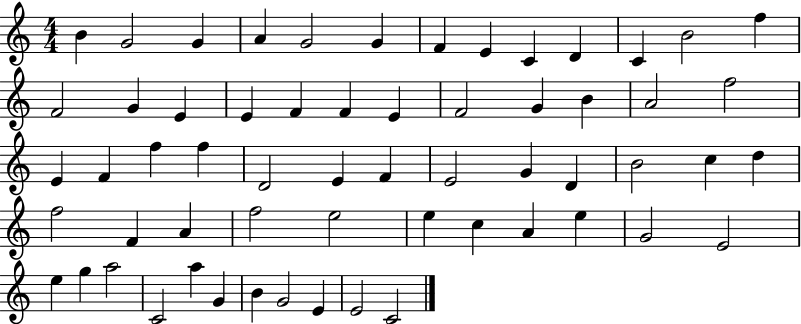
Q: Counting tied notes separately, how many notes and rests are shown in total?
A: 60